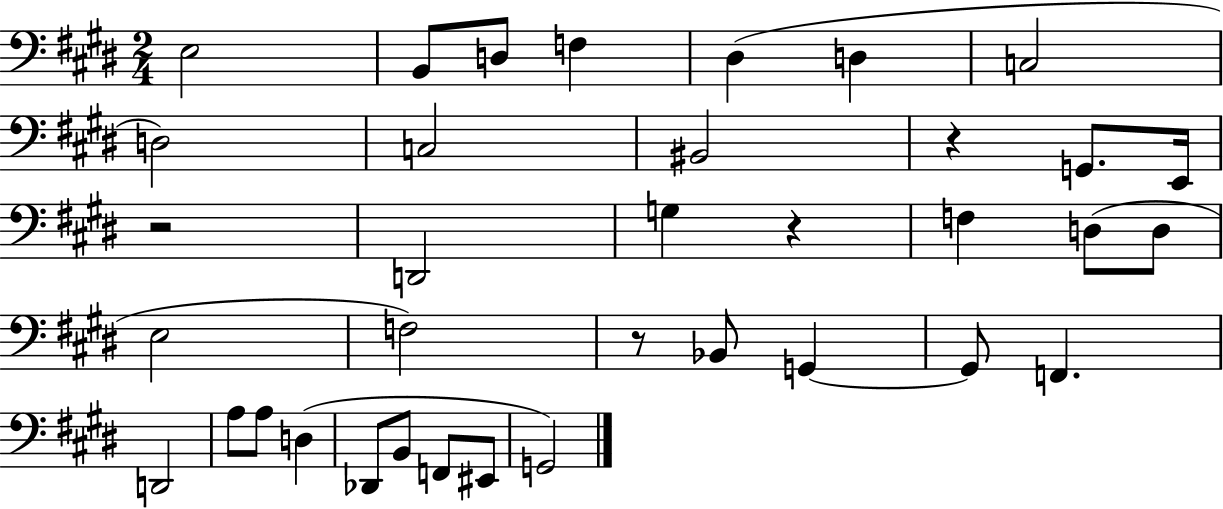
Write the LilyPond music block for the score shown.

{
  \clef bass
  \numericTimeSignature
  \time 2/4
  \key e \major
  e2 | b,8 d8 f4 | dis4( d4 | c2 | \break d2) | c2 | bis,2 | r4 g,8. e,16 | \break r2 | d,2 | g4 r4 | f4 d8( d8 | \break e2 | f2) | r8 bes,8 g,4~ | g,8 f,4. | \break d,2 | a8 a8 d4( | des,8 b,8 f,8 eis,8 | g,2) | \break \bar "|."
}